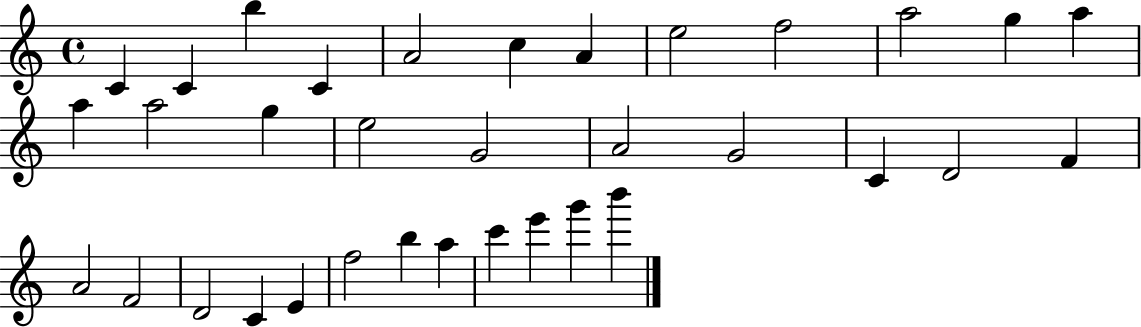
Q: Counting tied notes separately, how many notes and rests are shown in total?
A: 34